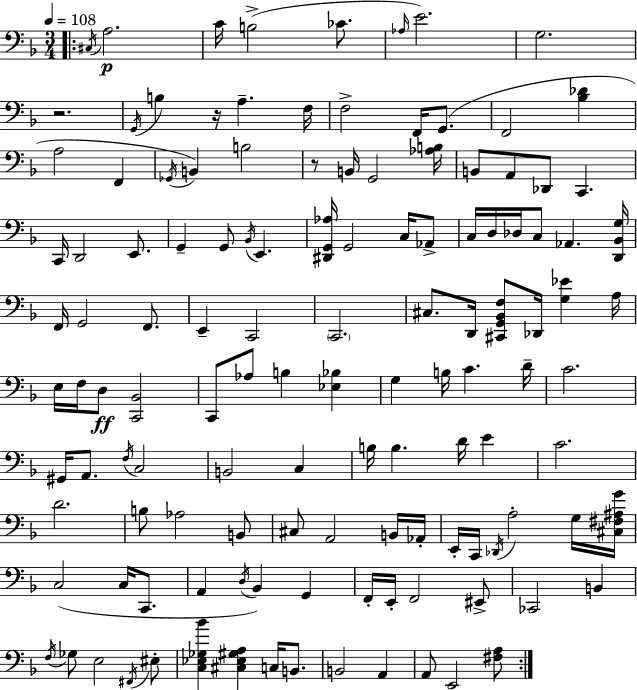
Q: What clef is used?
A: bass